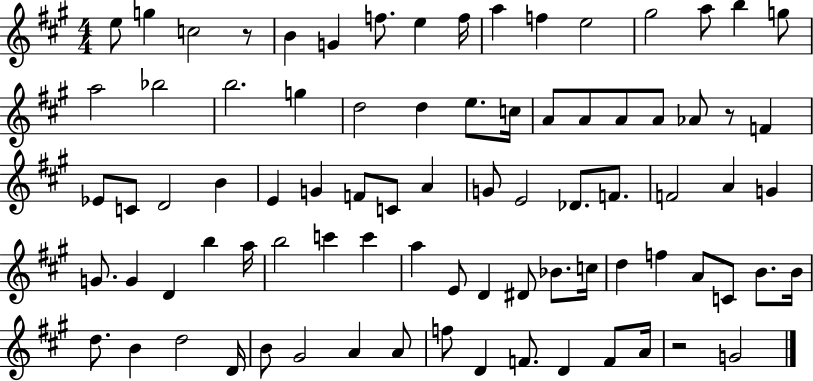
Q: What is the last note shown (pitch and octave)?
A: G4